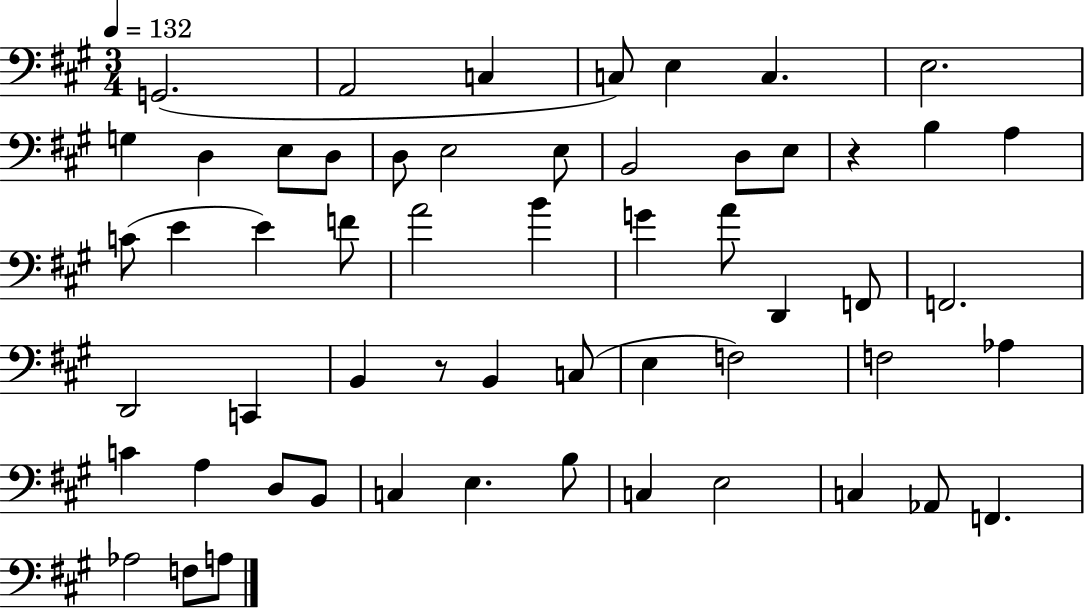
G2/h. A2/h C3/q C3/e E3/q C3/q. E3/h. G3/q D3/q E3/e D3/e D3/e E3/h E3/e B2/h D3/e E3/e R/q B3/q A3/q C4/e E4/q E4/q F4/e A4/h B4/q G4/q A4/e D2/q F2/e F2/h. D2/h C2/q B2/q R/e B2/q C3/e E3/q F3/h F3/h Ab3/q C4/q A3/q D3/e B2/e C3/q E3/q. B3/e C3/q E3/h C3/q Ab2/e F2/q. Ab3/h F3/e A3/e